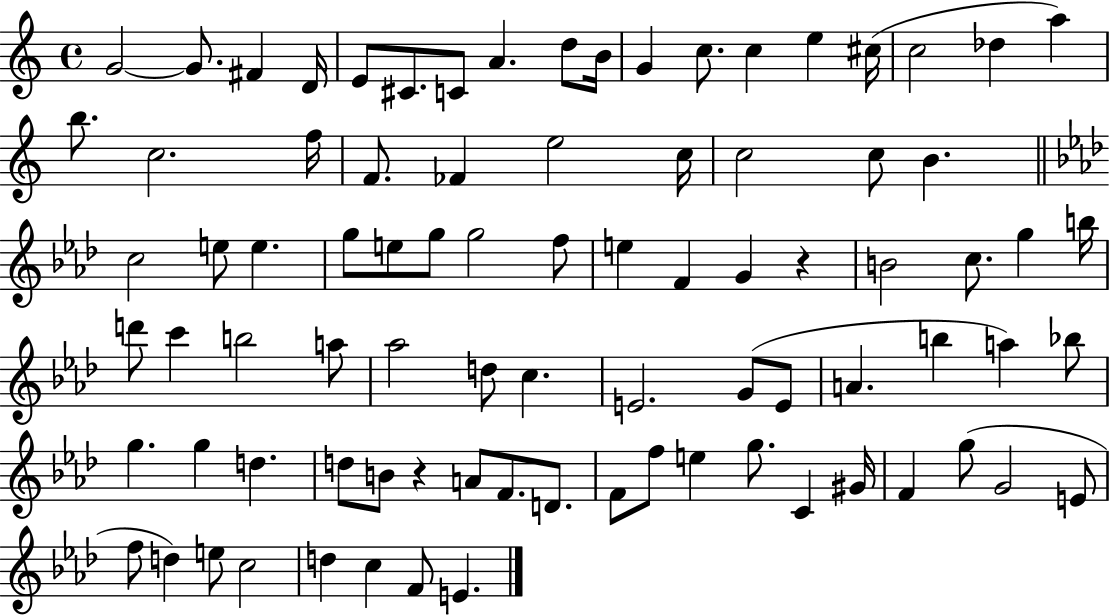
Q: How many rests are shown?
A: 2